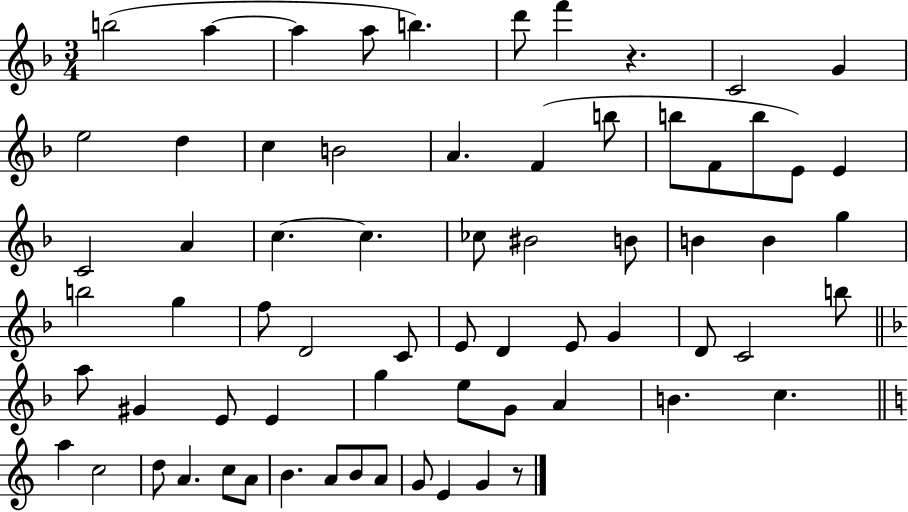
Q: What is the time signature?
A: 3/4